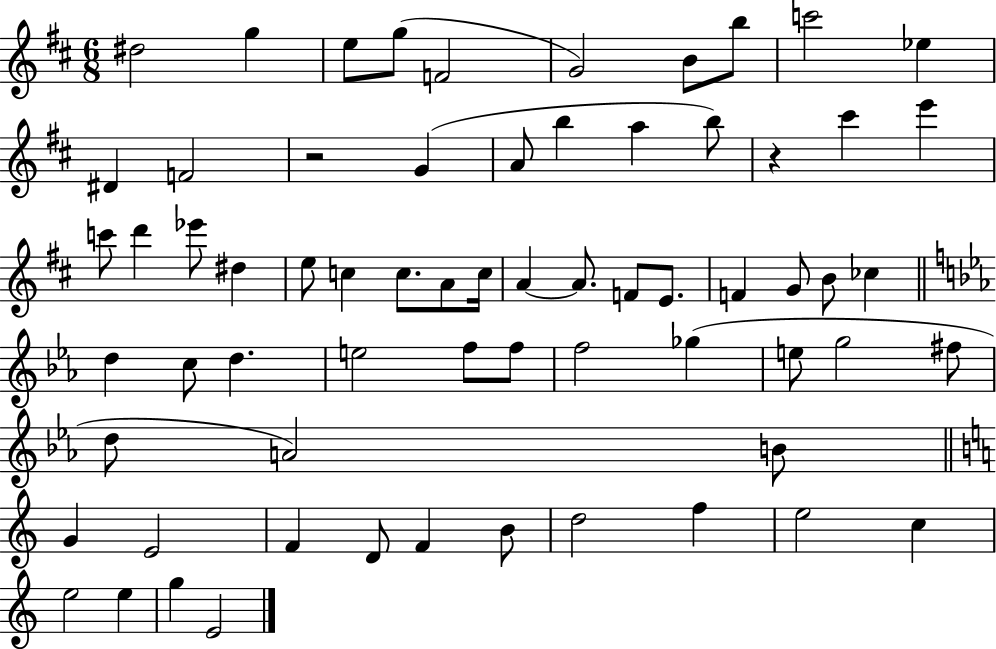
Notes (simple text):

D#5/h G5/q E5/e G5/e F4/h G4/h B4/e B5/e C6/h Eb5/q D#4/q F4/h R/h G4/q A4/e B5/q A5/q B5/e R/q C#6/q E6/q C6/e D6/q Eb6/e D#5/q E5/e C5/q C5/e. A4/e C5/s A4/q A4/e. F4/e E4/e. F4/q G4/e B4/e Cb5/q D5/q C5/e D5/q. E5/h F5/e F5/e F5/h Gb5/q E5/e G5/h F#5/e D5/e A4/h B4/e G4/q E4/h F4/q D4/e F4/q B4/e D5/h F5/q E5/h C5/q E5/h E5/q G5/q E4/h